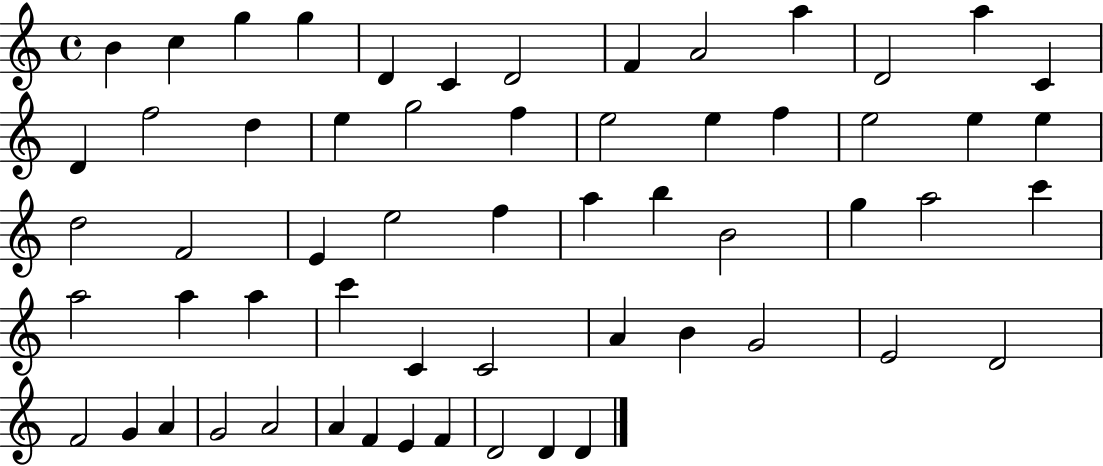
{
  \clef treble
  \time 4/4
  \defaultTimeSignature
  \key c \major
  b'4 c''4 g''4 g''4 | d'4 c'4 d'2 | f'4 a'2 a''4 | d'2 a''4 c'4 | \break d'4 f''2 d''4 | e''4 g''2 f''4 | e''2 e''4 f''4 | e''2 e''4 e''4 | \break d''2 f'2 | e'4 e''2 f''4 | a''4 b''4 b'2 | g''4 a''2 c'''4 | \break a''2 a''4 a''4 | c'''4 c'4 c'2 | a'4 b'4 g'2 | e'2 d'2 | \break f'2 g'4 a'4 | g'2 a'2 | a'4 f'4 e'4 f'4 | d'2 d'4 d'4 | \break \bar "|."
}